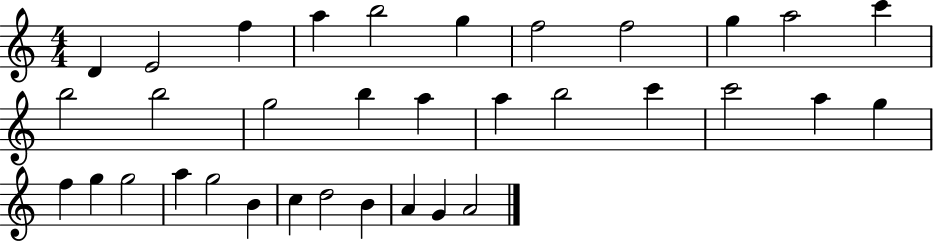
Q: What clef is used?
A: treble